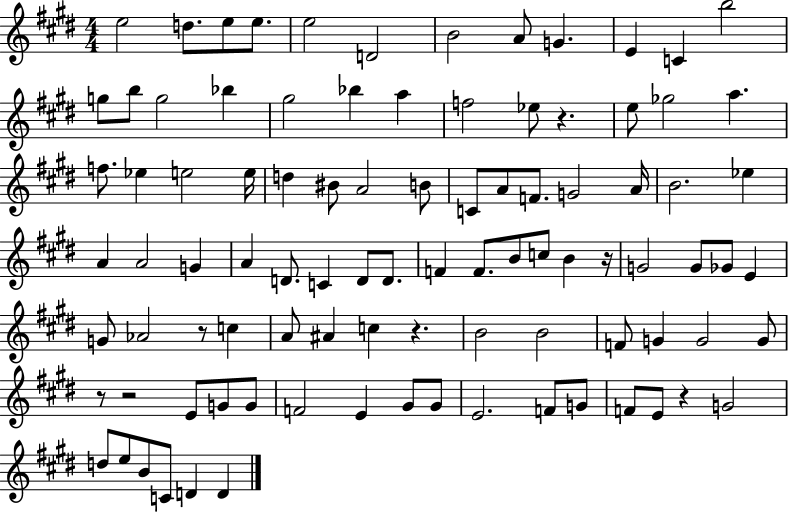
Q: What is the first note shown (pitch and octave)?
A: E5